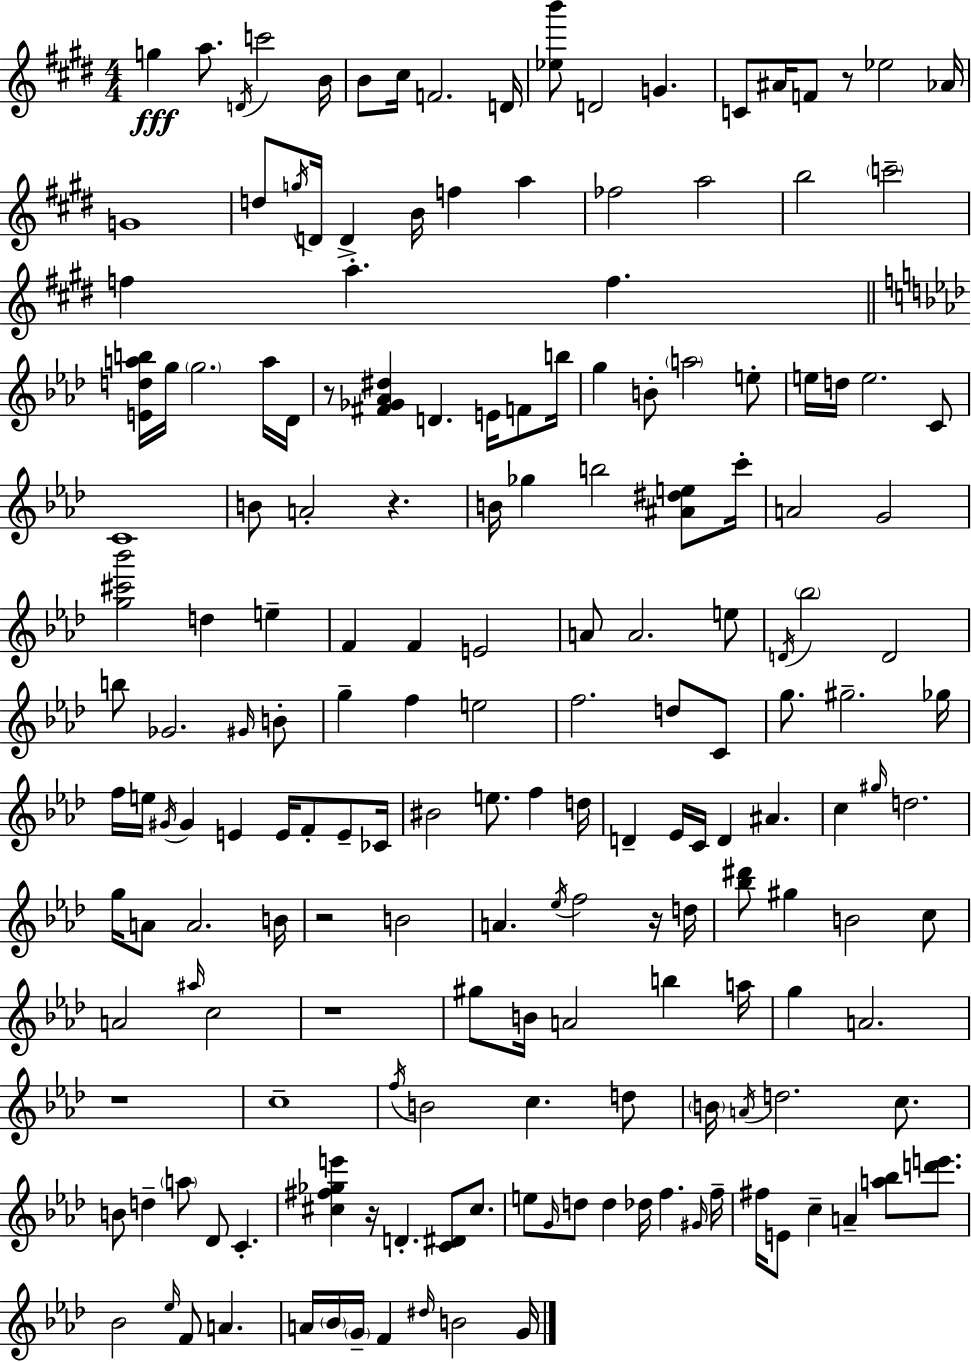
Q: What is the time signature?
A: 4/4